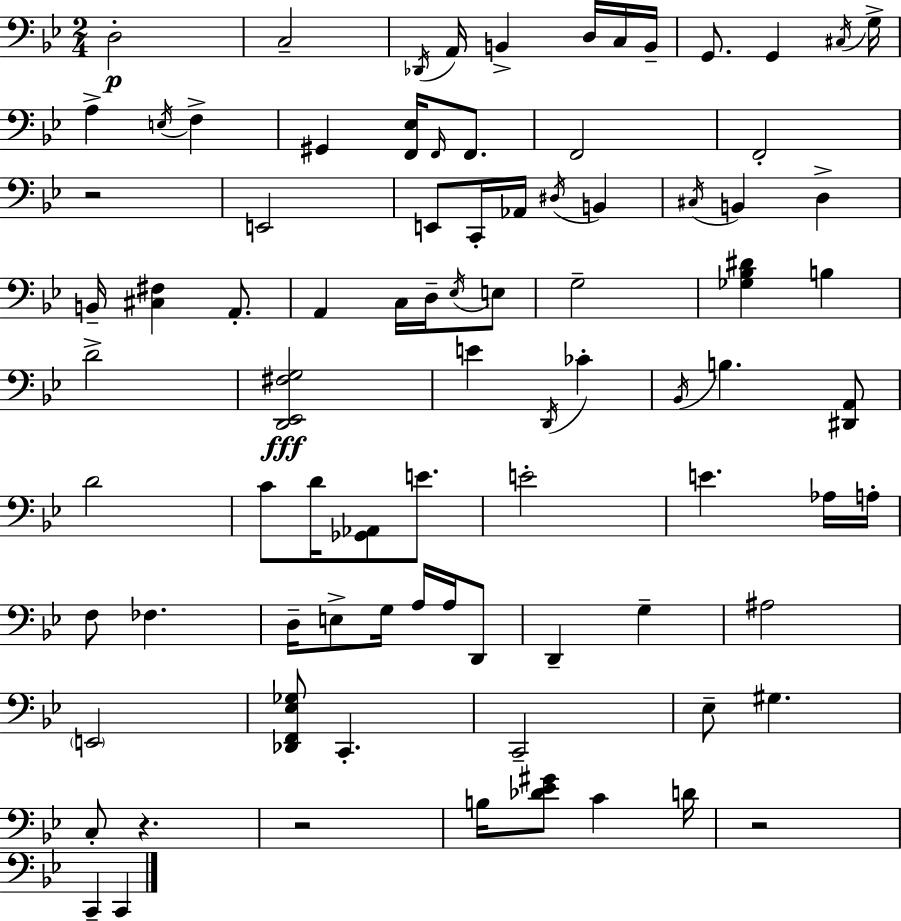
D3/h C3/h {Db2/s} A2/s B2/q D3/s C3/s B2/s G2/e. G2/q {C#3/s} G3/s A3/q {E3/s} F3/q G#2/q [F2,Eb3]/s {F2/s} F2/e. F2/h F2/h R/h E2/h E2/e C2/s Ab2/s {D#3/s} B2/q {C#3/s} B2/q D3/q B2/s [C#3,F#3]/q A2/e. A2/q C3/s D3/s {Eb3/s} E3/e G3/h [Gb3,Bb3,D#4]/q B3/q D4/h [D2,Eb2,F#3,G3]/h E4/q {D2/s} Cb4/q {Bb2/s} B3/q. [D#2,A2]/e D4/h C4/e D4/s [Gb2,Ab2]/e E4/e. E4/h E4/q. Ab3/s A3/s F3/e Fb3/q. D3/s E3/e G3/s A3/s A3/s D2/e D2/q G3/q A#3/h E2/h [Db2,F2,Eb3,Gb3]/e C2/q. C2/h Eb3/e G#3/q. C3/e R/q. R/h B3/s [Db4,Eb4,G#4]/e C4/q D4/s R/h C2/q C2/q